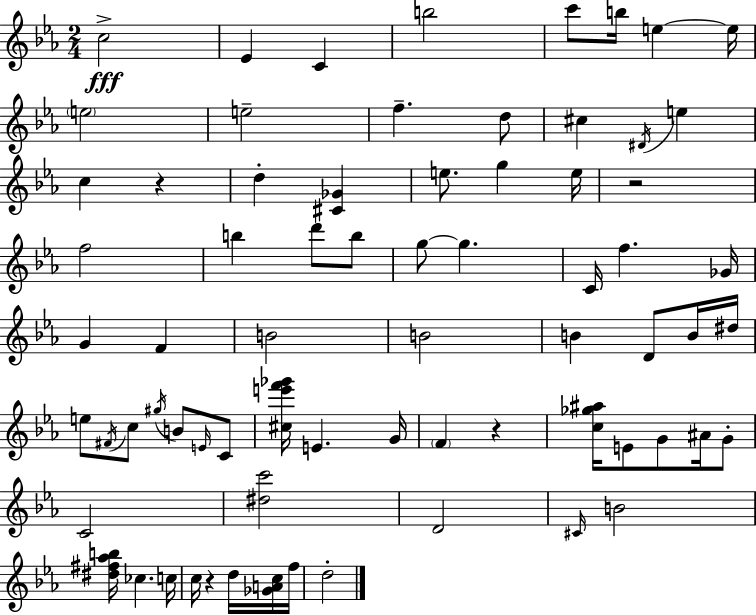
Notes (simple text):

C5/h Eb4/q C4/q B5/h C6/e B5/s E5/q E5/s E5/h E5/h F5/q. D5/e C#5/q {D#4/s} E5/q C5/q R/q D5/q [C#4,Gb4]/q E5/e. G5/q E5/s R/h F5/h B5/q D6/e B5/e G5/e G5/q. C4/s F5/q. Gb4/s G4/q F4/q B4/h B4/h B4/q D4/e B4/s D#5/s E5/e {F#4/s} C5/e {G#5/s} B4/e {E4/s} C4/e [C#5,E6,F6,Gb6]/s E4/q. G4/s F4/q R/q [C5,Gb5,A#5]/s E4/e G4/e A#4/s G4/e C4/h [D#5,C6]/h D4/h {C#4/s} B4/h [D#5,F#5,Ab5,B5]/s Cb5/q. C5/s C5/s R/q D5/s [Gb4,A4,C5]/s F5/s D5/h